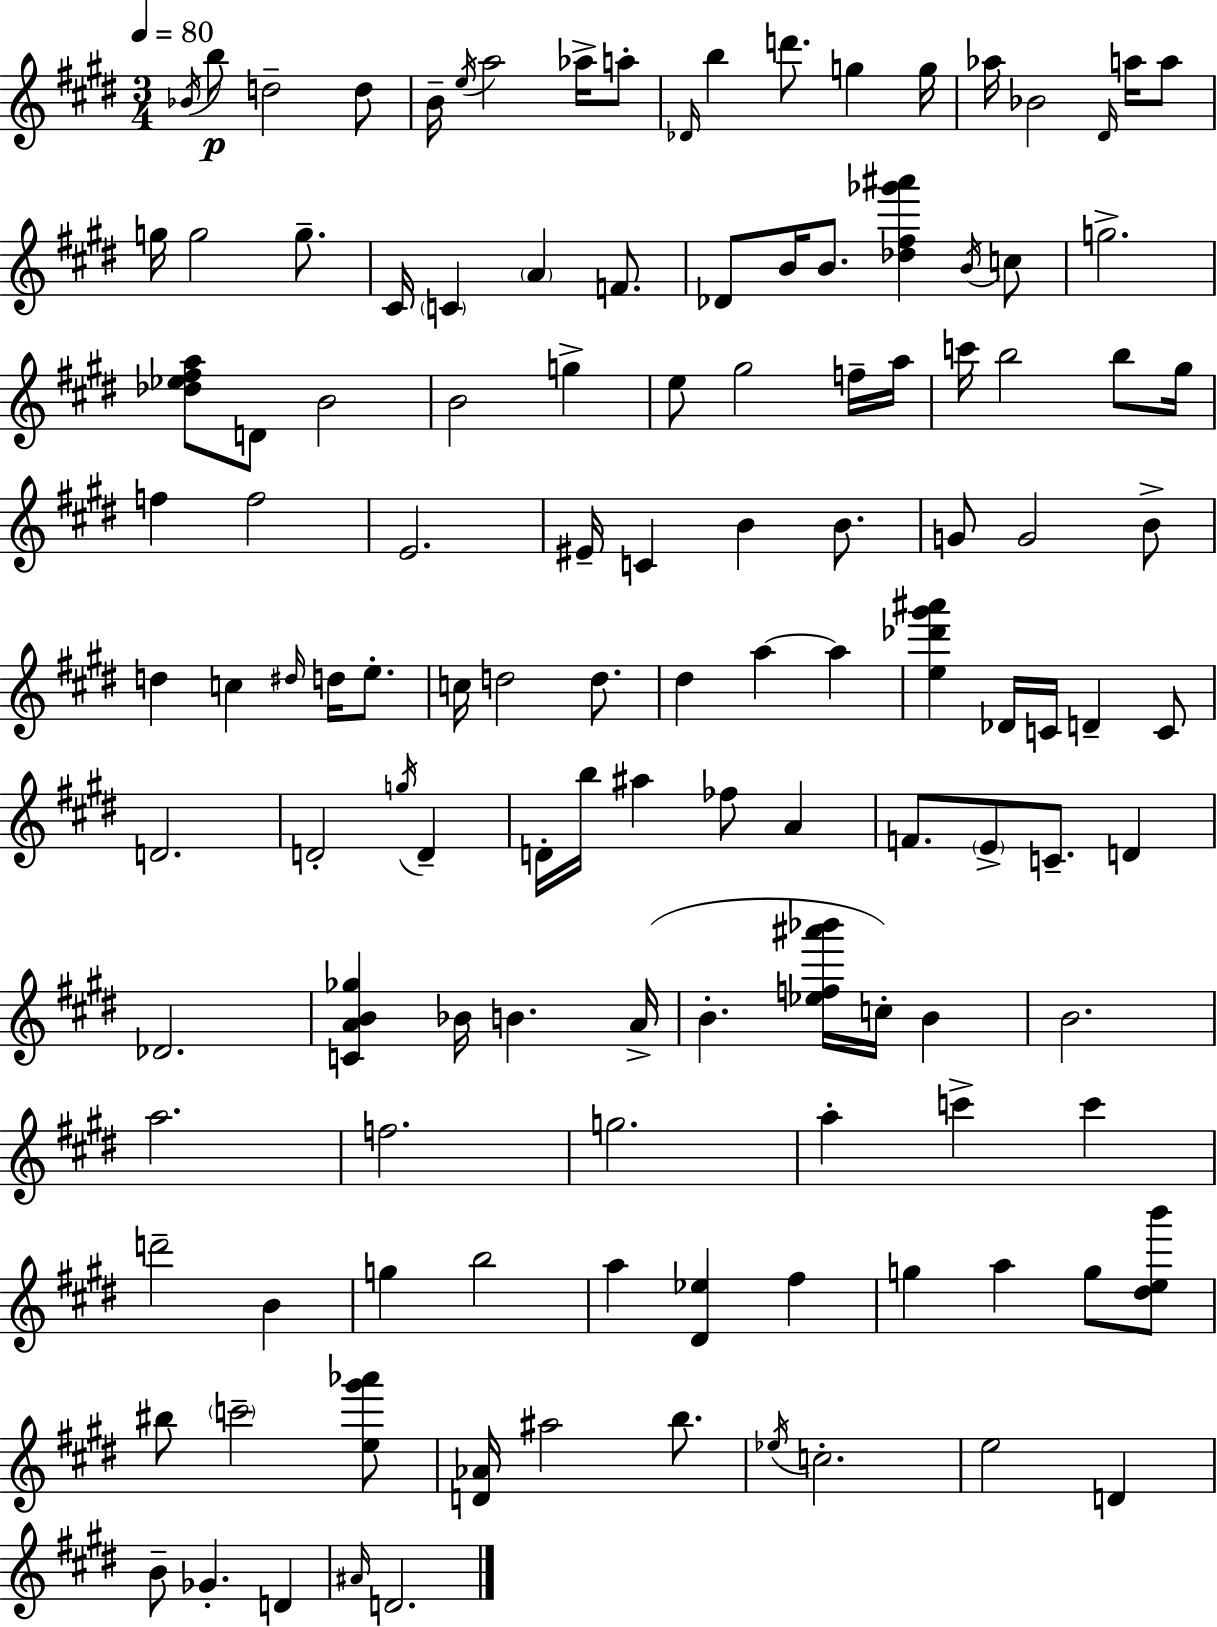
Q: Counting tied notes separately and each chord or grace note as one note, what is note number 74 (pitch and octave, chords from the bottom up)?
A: D4